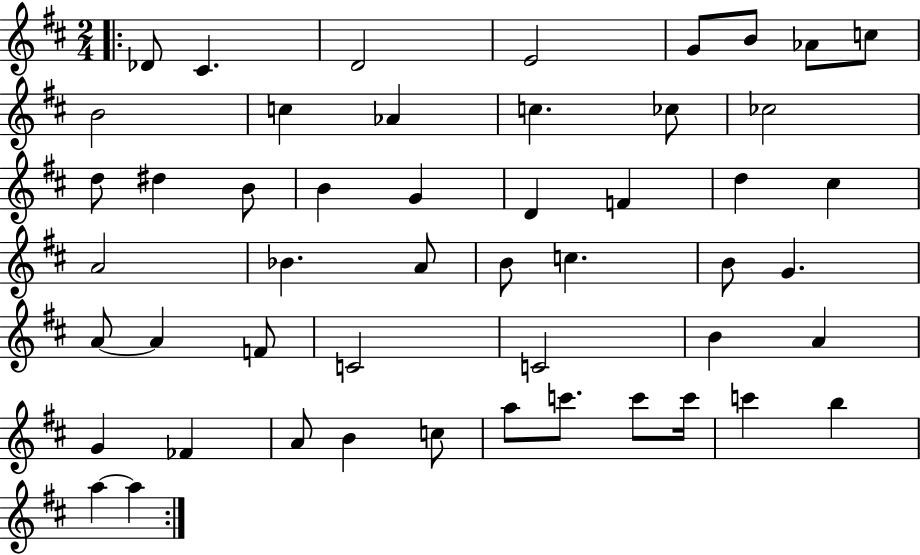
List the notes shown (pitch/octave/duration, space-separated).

Db4/e C#4/q. D4/h E4/h G4/e B4/e Ab4/e C5/e B4/h C5/q Ab4/q C5/q. Cb5/e Cb5/h D5/e D#5/q B4/e B4/q G4/q D4/q F4/q D5/q C#5/q A4/h Bb4/q. A4/e B4/e C5/q. B4/e G4/q. A4/e A4/q F4/e C4/h C4/h B4/q A4/q G4/q Fb4/q A4/e B4/q C5/e A5/e C6/e. C6/e C6/s C6/q B5/q A5/q A5/q